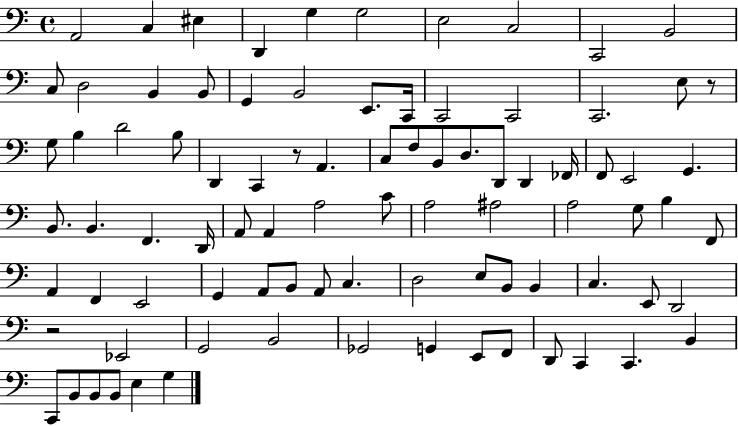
{
  \clef bass
  \time 4/4
  \defaultTimeSignature
  \key c \major
  a,2 c4 eis4 | d,4 g4 g2 | e2 c2 | c,2 b,2 | \break c8 d2 b,4 b,8 | g,4 b,2 e,8. c,16 | c,2 c,2 | c,2. e8 r8 | \break g8 b4 d'2 b8 | d,4 c,4 r8 a,4. | c8 f8 b,8 d8. d,8 d,4 fes,16 | f,8 e,2 g,4. | \break b,8. b,4. f,4. d,16 | a,8 a,4 a2 c'8 | a2 ais2 | a2 g8 b4 f,8 | \break a,4 f,4 e,2 | g,4 a,8 b,8 a,8 c4. | d2 e8 b,8 b,4 | c4. e,8 d,2 | \break r2 ees,2 | g,2 b,2 | ges,2 g,4 e,8 f,8 | d,8 c,4 c,4. b,4 | \break c,8 b,8 b,8 b,8 e4 g4 | \bar "|."
}